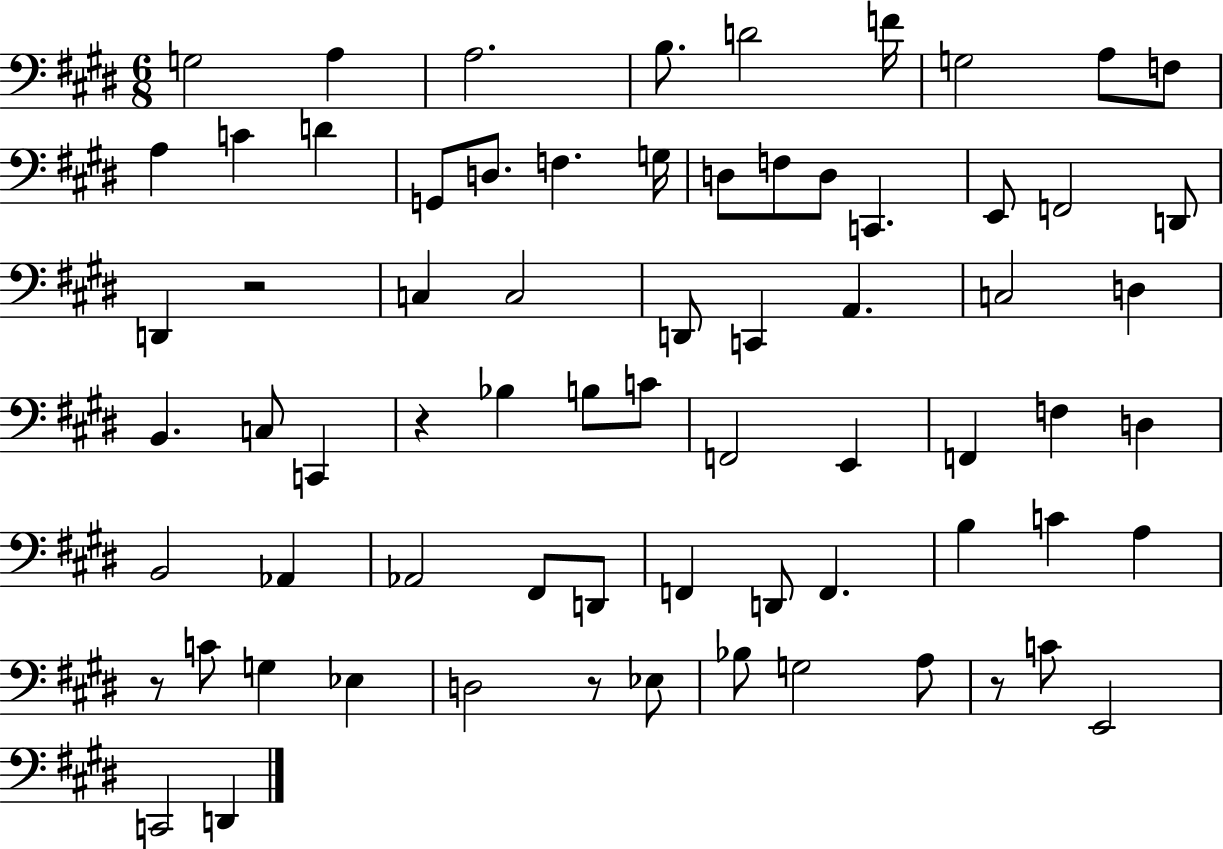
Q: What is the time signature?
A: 6/8